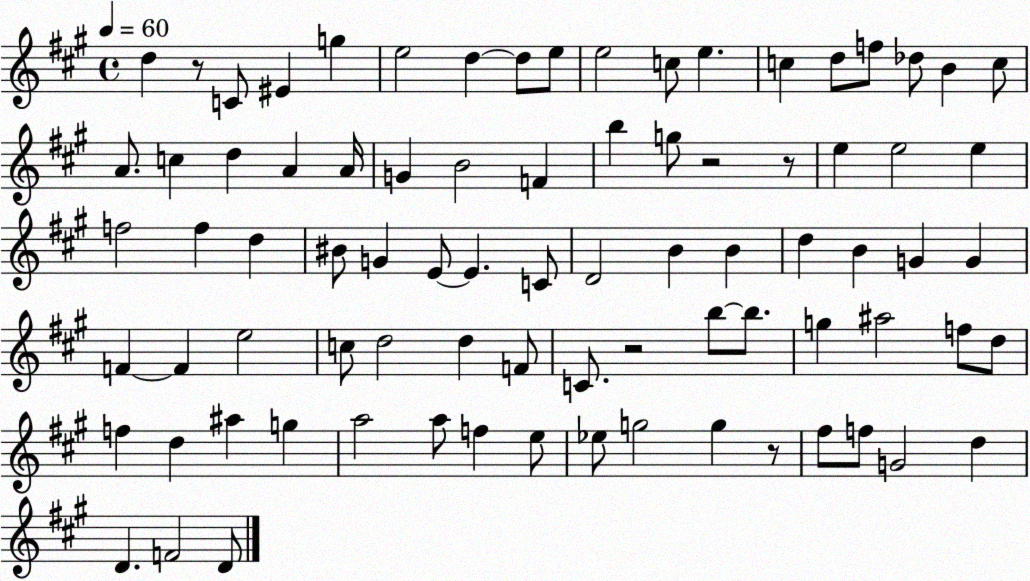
X:1
T:
M:C
L:1/8
Q:1/4=60
K:A
d2 z =C ^E2 =g2 | e4 d2- d e | e4 =c e3 | =c2 d =f _d B2 =c |
A3/2 =c2 d2 A2 A/2 | =G2 B4 =F2 | b2 =g z4 z | e2 e4 e2 |
=f4 =f2 d2 | ^B =G2 E- E3 =C | D4 B2 B2 | d2 B2 =G2 =G2 |
=F2- =F2 e4 | =c d4 d2 =F | =C3/2 z4 b- b3/2 | =g2 ^a4 =f d |
=f2 d2 ^a2 =g2 | a4 a =f2 e | _e =g4 =g2 z | f =f =G4 d2 |
D3 =F4 D |]